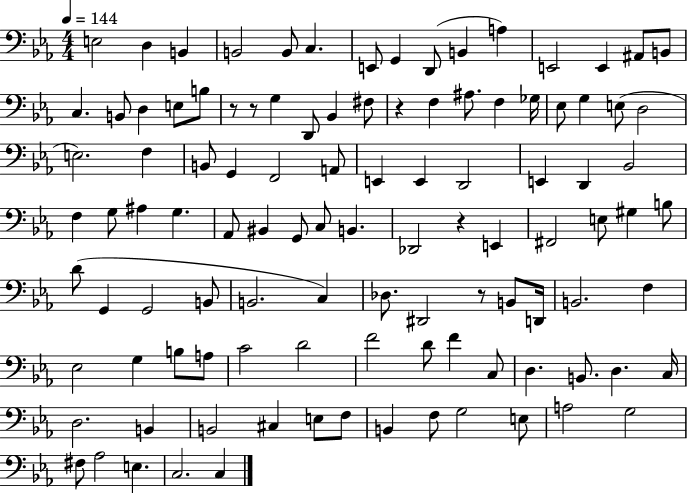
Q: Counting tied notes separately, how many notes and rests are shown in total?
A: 107